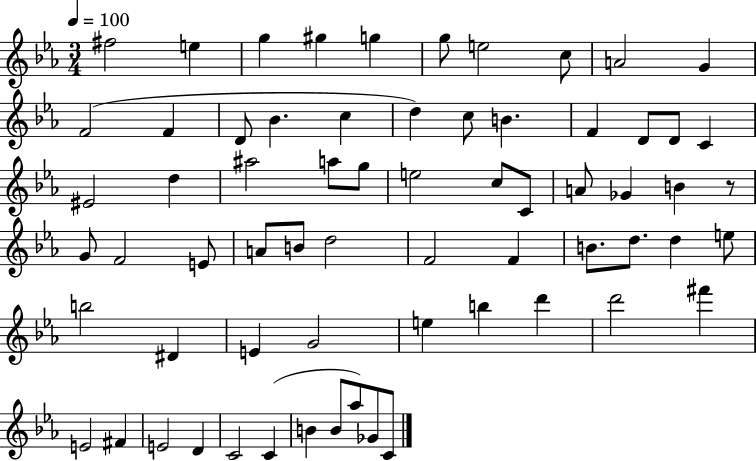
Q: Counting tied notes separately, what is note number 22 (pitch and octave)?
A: C4